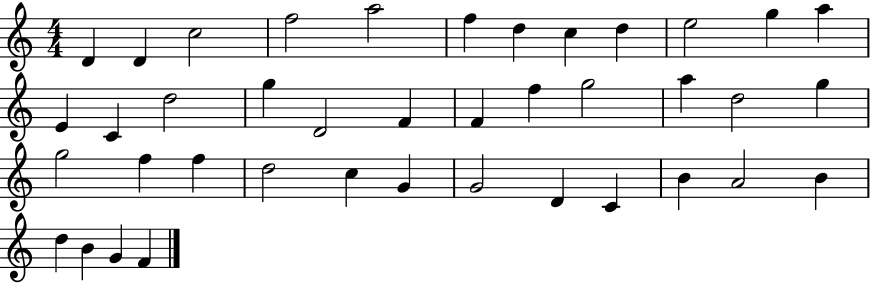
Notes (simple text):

D4/q D4/q C5/h F5/h A5/h F5/q D5/q C5/q D5/q E5/h G5/q A5/q E4/q C4/q D5/h G5/q D4/h F4/q F4/q F5/q G5/h A5/q D5/h G5/q G5/h F5/q F5/q D5/h C5/q G4/q G4/h D4/q C4/q B4/q A4/h B4/q D5/q B4/q G4/q F4/q